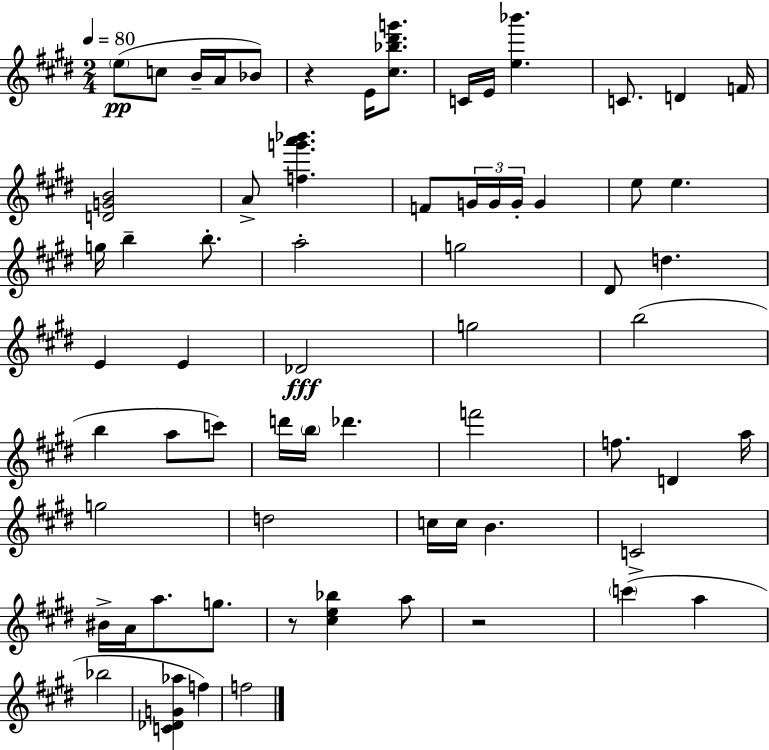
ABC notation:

X:1
T:
M:2/4
L:1/8
Q:1/4=80
K:E
(!pp!e =c !tenuto!B/2 A/2 _B) | z2 E/2 [c_bd'=g']3/2 | =C/2 E/2 [e_b']3 | =C3/2 =D2 =F/2 |
[=D=GB]4 | !accent!A [=f=g'a'_b']3 | =F (3=G/2 =G/2 .=G/2 =G2 | e e3 |
=g/2 !tenuto!b2 .b3/2 | .a4 | =g4 | D =d3 |
E2 E2 | !fff!_D4 | =g4 | (b4 |
b2 a =c') | =d'/2 b/2 _d'3 | =f'4 | =f3/2 =D2 a/2 |
=g4 | =d4 | =c/2 =c/2 B3 | !accent!=C4 |
!accent!^B/2 A/2 a3/2 =g3/2 | z [ce_b]2 a | z4 | (=c'2 a2 |
_b4 | [=C_D=G_a]2 =f2) | =f4 |]